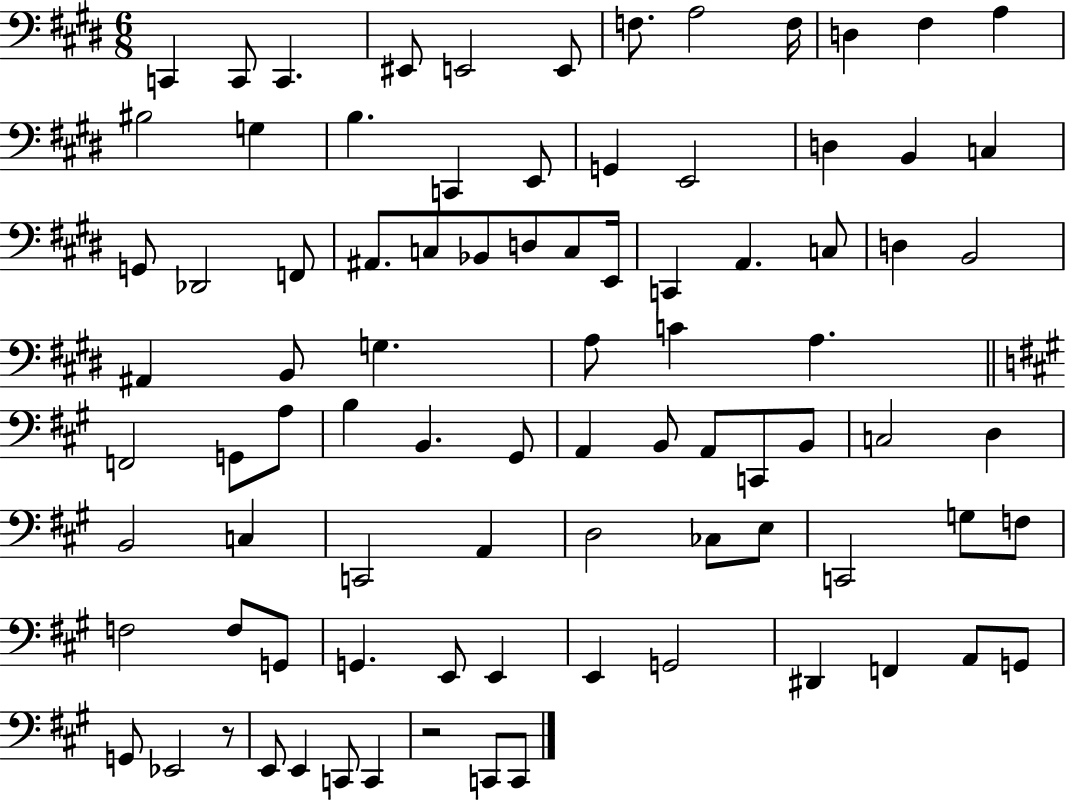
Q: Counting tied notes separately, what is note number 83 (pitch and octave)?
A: C2